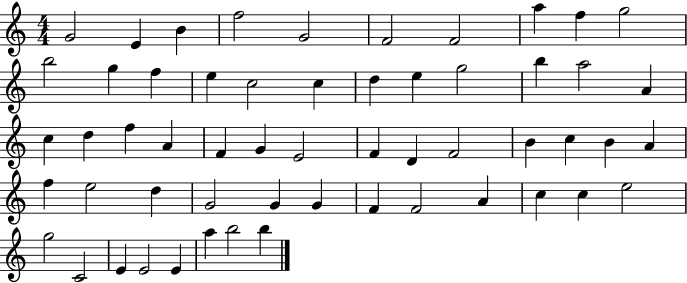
{
  \clef treble
  \numericTimeSignature
  \time 4/4
  \key c \major
  g'2 e'4 b'4 | f''2 g'2 | f'2 f'2 | a''4 f''4 g''2 | \break b''2 g''4 f''4 | e''4 c''2 c''4 | d''4 e''4 g''2 | b''4 a''2 a'4 | \break c''4 d''4 f''4 a'4 | f'4 g'4 e'2 | f'4 d'4 f'2 | b'4 c''4 b'4 a'4 | \break f''4 e''2 d''4 | g'2 g'4 g'4 | f'4 f'2 a'4 | c''4 c''4 e''2 | \break g''2 c'2 | e'4 e'2 e'4 | a''4 b''2 b''4 | \bar "|."
}